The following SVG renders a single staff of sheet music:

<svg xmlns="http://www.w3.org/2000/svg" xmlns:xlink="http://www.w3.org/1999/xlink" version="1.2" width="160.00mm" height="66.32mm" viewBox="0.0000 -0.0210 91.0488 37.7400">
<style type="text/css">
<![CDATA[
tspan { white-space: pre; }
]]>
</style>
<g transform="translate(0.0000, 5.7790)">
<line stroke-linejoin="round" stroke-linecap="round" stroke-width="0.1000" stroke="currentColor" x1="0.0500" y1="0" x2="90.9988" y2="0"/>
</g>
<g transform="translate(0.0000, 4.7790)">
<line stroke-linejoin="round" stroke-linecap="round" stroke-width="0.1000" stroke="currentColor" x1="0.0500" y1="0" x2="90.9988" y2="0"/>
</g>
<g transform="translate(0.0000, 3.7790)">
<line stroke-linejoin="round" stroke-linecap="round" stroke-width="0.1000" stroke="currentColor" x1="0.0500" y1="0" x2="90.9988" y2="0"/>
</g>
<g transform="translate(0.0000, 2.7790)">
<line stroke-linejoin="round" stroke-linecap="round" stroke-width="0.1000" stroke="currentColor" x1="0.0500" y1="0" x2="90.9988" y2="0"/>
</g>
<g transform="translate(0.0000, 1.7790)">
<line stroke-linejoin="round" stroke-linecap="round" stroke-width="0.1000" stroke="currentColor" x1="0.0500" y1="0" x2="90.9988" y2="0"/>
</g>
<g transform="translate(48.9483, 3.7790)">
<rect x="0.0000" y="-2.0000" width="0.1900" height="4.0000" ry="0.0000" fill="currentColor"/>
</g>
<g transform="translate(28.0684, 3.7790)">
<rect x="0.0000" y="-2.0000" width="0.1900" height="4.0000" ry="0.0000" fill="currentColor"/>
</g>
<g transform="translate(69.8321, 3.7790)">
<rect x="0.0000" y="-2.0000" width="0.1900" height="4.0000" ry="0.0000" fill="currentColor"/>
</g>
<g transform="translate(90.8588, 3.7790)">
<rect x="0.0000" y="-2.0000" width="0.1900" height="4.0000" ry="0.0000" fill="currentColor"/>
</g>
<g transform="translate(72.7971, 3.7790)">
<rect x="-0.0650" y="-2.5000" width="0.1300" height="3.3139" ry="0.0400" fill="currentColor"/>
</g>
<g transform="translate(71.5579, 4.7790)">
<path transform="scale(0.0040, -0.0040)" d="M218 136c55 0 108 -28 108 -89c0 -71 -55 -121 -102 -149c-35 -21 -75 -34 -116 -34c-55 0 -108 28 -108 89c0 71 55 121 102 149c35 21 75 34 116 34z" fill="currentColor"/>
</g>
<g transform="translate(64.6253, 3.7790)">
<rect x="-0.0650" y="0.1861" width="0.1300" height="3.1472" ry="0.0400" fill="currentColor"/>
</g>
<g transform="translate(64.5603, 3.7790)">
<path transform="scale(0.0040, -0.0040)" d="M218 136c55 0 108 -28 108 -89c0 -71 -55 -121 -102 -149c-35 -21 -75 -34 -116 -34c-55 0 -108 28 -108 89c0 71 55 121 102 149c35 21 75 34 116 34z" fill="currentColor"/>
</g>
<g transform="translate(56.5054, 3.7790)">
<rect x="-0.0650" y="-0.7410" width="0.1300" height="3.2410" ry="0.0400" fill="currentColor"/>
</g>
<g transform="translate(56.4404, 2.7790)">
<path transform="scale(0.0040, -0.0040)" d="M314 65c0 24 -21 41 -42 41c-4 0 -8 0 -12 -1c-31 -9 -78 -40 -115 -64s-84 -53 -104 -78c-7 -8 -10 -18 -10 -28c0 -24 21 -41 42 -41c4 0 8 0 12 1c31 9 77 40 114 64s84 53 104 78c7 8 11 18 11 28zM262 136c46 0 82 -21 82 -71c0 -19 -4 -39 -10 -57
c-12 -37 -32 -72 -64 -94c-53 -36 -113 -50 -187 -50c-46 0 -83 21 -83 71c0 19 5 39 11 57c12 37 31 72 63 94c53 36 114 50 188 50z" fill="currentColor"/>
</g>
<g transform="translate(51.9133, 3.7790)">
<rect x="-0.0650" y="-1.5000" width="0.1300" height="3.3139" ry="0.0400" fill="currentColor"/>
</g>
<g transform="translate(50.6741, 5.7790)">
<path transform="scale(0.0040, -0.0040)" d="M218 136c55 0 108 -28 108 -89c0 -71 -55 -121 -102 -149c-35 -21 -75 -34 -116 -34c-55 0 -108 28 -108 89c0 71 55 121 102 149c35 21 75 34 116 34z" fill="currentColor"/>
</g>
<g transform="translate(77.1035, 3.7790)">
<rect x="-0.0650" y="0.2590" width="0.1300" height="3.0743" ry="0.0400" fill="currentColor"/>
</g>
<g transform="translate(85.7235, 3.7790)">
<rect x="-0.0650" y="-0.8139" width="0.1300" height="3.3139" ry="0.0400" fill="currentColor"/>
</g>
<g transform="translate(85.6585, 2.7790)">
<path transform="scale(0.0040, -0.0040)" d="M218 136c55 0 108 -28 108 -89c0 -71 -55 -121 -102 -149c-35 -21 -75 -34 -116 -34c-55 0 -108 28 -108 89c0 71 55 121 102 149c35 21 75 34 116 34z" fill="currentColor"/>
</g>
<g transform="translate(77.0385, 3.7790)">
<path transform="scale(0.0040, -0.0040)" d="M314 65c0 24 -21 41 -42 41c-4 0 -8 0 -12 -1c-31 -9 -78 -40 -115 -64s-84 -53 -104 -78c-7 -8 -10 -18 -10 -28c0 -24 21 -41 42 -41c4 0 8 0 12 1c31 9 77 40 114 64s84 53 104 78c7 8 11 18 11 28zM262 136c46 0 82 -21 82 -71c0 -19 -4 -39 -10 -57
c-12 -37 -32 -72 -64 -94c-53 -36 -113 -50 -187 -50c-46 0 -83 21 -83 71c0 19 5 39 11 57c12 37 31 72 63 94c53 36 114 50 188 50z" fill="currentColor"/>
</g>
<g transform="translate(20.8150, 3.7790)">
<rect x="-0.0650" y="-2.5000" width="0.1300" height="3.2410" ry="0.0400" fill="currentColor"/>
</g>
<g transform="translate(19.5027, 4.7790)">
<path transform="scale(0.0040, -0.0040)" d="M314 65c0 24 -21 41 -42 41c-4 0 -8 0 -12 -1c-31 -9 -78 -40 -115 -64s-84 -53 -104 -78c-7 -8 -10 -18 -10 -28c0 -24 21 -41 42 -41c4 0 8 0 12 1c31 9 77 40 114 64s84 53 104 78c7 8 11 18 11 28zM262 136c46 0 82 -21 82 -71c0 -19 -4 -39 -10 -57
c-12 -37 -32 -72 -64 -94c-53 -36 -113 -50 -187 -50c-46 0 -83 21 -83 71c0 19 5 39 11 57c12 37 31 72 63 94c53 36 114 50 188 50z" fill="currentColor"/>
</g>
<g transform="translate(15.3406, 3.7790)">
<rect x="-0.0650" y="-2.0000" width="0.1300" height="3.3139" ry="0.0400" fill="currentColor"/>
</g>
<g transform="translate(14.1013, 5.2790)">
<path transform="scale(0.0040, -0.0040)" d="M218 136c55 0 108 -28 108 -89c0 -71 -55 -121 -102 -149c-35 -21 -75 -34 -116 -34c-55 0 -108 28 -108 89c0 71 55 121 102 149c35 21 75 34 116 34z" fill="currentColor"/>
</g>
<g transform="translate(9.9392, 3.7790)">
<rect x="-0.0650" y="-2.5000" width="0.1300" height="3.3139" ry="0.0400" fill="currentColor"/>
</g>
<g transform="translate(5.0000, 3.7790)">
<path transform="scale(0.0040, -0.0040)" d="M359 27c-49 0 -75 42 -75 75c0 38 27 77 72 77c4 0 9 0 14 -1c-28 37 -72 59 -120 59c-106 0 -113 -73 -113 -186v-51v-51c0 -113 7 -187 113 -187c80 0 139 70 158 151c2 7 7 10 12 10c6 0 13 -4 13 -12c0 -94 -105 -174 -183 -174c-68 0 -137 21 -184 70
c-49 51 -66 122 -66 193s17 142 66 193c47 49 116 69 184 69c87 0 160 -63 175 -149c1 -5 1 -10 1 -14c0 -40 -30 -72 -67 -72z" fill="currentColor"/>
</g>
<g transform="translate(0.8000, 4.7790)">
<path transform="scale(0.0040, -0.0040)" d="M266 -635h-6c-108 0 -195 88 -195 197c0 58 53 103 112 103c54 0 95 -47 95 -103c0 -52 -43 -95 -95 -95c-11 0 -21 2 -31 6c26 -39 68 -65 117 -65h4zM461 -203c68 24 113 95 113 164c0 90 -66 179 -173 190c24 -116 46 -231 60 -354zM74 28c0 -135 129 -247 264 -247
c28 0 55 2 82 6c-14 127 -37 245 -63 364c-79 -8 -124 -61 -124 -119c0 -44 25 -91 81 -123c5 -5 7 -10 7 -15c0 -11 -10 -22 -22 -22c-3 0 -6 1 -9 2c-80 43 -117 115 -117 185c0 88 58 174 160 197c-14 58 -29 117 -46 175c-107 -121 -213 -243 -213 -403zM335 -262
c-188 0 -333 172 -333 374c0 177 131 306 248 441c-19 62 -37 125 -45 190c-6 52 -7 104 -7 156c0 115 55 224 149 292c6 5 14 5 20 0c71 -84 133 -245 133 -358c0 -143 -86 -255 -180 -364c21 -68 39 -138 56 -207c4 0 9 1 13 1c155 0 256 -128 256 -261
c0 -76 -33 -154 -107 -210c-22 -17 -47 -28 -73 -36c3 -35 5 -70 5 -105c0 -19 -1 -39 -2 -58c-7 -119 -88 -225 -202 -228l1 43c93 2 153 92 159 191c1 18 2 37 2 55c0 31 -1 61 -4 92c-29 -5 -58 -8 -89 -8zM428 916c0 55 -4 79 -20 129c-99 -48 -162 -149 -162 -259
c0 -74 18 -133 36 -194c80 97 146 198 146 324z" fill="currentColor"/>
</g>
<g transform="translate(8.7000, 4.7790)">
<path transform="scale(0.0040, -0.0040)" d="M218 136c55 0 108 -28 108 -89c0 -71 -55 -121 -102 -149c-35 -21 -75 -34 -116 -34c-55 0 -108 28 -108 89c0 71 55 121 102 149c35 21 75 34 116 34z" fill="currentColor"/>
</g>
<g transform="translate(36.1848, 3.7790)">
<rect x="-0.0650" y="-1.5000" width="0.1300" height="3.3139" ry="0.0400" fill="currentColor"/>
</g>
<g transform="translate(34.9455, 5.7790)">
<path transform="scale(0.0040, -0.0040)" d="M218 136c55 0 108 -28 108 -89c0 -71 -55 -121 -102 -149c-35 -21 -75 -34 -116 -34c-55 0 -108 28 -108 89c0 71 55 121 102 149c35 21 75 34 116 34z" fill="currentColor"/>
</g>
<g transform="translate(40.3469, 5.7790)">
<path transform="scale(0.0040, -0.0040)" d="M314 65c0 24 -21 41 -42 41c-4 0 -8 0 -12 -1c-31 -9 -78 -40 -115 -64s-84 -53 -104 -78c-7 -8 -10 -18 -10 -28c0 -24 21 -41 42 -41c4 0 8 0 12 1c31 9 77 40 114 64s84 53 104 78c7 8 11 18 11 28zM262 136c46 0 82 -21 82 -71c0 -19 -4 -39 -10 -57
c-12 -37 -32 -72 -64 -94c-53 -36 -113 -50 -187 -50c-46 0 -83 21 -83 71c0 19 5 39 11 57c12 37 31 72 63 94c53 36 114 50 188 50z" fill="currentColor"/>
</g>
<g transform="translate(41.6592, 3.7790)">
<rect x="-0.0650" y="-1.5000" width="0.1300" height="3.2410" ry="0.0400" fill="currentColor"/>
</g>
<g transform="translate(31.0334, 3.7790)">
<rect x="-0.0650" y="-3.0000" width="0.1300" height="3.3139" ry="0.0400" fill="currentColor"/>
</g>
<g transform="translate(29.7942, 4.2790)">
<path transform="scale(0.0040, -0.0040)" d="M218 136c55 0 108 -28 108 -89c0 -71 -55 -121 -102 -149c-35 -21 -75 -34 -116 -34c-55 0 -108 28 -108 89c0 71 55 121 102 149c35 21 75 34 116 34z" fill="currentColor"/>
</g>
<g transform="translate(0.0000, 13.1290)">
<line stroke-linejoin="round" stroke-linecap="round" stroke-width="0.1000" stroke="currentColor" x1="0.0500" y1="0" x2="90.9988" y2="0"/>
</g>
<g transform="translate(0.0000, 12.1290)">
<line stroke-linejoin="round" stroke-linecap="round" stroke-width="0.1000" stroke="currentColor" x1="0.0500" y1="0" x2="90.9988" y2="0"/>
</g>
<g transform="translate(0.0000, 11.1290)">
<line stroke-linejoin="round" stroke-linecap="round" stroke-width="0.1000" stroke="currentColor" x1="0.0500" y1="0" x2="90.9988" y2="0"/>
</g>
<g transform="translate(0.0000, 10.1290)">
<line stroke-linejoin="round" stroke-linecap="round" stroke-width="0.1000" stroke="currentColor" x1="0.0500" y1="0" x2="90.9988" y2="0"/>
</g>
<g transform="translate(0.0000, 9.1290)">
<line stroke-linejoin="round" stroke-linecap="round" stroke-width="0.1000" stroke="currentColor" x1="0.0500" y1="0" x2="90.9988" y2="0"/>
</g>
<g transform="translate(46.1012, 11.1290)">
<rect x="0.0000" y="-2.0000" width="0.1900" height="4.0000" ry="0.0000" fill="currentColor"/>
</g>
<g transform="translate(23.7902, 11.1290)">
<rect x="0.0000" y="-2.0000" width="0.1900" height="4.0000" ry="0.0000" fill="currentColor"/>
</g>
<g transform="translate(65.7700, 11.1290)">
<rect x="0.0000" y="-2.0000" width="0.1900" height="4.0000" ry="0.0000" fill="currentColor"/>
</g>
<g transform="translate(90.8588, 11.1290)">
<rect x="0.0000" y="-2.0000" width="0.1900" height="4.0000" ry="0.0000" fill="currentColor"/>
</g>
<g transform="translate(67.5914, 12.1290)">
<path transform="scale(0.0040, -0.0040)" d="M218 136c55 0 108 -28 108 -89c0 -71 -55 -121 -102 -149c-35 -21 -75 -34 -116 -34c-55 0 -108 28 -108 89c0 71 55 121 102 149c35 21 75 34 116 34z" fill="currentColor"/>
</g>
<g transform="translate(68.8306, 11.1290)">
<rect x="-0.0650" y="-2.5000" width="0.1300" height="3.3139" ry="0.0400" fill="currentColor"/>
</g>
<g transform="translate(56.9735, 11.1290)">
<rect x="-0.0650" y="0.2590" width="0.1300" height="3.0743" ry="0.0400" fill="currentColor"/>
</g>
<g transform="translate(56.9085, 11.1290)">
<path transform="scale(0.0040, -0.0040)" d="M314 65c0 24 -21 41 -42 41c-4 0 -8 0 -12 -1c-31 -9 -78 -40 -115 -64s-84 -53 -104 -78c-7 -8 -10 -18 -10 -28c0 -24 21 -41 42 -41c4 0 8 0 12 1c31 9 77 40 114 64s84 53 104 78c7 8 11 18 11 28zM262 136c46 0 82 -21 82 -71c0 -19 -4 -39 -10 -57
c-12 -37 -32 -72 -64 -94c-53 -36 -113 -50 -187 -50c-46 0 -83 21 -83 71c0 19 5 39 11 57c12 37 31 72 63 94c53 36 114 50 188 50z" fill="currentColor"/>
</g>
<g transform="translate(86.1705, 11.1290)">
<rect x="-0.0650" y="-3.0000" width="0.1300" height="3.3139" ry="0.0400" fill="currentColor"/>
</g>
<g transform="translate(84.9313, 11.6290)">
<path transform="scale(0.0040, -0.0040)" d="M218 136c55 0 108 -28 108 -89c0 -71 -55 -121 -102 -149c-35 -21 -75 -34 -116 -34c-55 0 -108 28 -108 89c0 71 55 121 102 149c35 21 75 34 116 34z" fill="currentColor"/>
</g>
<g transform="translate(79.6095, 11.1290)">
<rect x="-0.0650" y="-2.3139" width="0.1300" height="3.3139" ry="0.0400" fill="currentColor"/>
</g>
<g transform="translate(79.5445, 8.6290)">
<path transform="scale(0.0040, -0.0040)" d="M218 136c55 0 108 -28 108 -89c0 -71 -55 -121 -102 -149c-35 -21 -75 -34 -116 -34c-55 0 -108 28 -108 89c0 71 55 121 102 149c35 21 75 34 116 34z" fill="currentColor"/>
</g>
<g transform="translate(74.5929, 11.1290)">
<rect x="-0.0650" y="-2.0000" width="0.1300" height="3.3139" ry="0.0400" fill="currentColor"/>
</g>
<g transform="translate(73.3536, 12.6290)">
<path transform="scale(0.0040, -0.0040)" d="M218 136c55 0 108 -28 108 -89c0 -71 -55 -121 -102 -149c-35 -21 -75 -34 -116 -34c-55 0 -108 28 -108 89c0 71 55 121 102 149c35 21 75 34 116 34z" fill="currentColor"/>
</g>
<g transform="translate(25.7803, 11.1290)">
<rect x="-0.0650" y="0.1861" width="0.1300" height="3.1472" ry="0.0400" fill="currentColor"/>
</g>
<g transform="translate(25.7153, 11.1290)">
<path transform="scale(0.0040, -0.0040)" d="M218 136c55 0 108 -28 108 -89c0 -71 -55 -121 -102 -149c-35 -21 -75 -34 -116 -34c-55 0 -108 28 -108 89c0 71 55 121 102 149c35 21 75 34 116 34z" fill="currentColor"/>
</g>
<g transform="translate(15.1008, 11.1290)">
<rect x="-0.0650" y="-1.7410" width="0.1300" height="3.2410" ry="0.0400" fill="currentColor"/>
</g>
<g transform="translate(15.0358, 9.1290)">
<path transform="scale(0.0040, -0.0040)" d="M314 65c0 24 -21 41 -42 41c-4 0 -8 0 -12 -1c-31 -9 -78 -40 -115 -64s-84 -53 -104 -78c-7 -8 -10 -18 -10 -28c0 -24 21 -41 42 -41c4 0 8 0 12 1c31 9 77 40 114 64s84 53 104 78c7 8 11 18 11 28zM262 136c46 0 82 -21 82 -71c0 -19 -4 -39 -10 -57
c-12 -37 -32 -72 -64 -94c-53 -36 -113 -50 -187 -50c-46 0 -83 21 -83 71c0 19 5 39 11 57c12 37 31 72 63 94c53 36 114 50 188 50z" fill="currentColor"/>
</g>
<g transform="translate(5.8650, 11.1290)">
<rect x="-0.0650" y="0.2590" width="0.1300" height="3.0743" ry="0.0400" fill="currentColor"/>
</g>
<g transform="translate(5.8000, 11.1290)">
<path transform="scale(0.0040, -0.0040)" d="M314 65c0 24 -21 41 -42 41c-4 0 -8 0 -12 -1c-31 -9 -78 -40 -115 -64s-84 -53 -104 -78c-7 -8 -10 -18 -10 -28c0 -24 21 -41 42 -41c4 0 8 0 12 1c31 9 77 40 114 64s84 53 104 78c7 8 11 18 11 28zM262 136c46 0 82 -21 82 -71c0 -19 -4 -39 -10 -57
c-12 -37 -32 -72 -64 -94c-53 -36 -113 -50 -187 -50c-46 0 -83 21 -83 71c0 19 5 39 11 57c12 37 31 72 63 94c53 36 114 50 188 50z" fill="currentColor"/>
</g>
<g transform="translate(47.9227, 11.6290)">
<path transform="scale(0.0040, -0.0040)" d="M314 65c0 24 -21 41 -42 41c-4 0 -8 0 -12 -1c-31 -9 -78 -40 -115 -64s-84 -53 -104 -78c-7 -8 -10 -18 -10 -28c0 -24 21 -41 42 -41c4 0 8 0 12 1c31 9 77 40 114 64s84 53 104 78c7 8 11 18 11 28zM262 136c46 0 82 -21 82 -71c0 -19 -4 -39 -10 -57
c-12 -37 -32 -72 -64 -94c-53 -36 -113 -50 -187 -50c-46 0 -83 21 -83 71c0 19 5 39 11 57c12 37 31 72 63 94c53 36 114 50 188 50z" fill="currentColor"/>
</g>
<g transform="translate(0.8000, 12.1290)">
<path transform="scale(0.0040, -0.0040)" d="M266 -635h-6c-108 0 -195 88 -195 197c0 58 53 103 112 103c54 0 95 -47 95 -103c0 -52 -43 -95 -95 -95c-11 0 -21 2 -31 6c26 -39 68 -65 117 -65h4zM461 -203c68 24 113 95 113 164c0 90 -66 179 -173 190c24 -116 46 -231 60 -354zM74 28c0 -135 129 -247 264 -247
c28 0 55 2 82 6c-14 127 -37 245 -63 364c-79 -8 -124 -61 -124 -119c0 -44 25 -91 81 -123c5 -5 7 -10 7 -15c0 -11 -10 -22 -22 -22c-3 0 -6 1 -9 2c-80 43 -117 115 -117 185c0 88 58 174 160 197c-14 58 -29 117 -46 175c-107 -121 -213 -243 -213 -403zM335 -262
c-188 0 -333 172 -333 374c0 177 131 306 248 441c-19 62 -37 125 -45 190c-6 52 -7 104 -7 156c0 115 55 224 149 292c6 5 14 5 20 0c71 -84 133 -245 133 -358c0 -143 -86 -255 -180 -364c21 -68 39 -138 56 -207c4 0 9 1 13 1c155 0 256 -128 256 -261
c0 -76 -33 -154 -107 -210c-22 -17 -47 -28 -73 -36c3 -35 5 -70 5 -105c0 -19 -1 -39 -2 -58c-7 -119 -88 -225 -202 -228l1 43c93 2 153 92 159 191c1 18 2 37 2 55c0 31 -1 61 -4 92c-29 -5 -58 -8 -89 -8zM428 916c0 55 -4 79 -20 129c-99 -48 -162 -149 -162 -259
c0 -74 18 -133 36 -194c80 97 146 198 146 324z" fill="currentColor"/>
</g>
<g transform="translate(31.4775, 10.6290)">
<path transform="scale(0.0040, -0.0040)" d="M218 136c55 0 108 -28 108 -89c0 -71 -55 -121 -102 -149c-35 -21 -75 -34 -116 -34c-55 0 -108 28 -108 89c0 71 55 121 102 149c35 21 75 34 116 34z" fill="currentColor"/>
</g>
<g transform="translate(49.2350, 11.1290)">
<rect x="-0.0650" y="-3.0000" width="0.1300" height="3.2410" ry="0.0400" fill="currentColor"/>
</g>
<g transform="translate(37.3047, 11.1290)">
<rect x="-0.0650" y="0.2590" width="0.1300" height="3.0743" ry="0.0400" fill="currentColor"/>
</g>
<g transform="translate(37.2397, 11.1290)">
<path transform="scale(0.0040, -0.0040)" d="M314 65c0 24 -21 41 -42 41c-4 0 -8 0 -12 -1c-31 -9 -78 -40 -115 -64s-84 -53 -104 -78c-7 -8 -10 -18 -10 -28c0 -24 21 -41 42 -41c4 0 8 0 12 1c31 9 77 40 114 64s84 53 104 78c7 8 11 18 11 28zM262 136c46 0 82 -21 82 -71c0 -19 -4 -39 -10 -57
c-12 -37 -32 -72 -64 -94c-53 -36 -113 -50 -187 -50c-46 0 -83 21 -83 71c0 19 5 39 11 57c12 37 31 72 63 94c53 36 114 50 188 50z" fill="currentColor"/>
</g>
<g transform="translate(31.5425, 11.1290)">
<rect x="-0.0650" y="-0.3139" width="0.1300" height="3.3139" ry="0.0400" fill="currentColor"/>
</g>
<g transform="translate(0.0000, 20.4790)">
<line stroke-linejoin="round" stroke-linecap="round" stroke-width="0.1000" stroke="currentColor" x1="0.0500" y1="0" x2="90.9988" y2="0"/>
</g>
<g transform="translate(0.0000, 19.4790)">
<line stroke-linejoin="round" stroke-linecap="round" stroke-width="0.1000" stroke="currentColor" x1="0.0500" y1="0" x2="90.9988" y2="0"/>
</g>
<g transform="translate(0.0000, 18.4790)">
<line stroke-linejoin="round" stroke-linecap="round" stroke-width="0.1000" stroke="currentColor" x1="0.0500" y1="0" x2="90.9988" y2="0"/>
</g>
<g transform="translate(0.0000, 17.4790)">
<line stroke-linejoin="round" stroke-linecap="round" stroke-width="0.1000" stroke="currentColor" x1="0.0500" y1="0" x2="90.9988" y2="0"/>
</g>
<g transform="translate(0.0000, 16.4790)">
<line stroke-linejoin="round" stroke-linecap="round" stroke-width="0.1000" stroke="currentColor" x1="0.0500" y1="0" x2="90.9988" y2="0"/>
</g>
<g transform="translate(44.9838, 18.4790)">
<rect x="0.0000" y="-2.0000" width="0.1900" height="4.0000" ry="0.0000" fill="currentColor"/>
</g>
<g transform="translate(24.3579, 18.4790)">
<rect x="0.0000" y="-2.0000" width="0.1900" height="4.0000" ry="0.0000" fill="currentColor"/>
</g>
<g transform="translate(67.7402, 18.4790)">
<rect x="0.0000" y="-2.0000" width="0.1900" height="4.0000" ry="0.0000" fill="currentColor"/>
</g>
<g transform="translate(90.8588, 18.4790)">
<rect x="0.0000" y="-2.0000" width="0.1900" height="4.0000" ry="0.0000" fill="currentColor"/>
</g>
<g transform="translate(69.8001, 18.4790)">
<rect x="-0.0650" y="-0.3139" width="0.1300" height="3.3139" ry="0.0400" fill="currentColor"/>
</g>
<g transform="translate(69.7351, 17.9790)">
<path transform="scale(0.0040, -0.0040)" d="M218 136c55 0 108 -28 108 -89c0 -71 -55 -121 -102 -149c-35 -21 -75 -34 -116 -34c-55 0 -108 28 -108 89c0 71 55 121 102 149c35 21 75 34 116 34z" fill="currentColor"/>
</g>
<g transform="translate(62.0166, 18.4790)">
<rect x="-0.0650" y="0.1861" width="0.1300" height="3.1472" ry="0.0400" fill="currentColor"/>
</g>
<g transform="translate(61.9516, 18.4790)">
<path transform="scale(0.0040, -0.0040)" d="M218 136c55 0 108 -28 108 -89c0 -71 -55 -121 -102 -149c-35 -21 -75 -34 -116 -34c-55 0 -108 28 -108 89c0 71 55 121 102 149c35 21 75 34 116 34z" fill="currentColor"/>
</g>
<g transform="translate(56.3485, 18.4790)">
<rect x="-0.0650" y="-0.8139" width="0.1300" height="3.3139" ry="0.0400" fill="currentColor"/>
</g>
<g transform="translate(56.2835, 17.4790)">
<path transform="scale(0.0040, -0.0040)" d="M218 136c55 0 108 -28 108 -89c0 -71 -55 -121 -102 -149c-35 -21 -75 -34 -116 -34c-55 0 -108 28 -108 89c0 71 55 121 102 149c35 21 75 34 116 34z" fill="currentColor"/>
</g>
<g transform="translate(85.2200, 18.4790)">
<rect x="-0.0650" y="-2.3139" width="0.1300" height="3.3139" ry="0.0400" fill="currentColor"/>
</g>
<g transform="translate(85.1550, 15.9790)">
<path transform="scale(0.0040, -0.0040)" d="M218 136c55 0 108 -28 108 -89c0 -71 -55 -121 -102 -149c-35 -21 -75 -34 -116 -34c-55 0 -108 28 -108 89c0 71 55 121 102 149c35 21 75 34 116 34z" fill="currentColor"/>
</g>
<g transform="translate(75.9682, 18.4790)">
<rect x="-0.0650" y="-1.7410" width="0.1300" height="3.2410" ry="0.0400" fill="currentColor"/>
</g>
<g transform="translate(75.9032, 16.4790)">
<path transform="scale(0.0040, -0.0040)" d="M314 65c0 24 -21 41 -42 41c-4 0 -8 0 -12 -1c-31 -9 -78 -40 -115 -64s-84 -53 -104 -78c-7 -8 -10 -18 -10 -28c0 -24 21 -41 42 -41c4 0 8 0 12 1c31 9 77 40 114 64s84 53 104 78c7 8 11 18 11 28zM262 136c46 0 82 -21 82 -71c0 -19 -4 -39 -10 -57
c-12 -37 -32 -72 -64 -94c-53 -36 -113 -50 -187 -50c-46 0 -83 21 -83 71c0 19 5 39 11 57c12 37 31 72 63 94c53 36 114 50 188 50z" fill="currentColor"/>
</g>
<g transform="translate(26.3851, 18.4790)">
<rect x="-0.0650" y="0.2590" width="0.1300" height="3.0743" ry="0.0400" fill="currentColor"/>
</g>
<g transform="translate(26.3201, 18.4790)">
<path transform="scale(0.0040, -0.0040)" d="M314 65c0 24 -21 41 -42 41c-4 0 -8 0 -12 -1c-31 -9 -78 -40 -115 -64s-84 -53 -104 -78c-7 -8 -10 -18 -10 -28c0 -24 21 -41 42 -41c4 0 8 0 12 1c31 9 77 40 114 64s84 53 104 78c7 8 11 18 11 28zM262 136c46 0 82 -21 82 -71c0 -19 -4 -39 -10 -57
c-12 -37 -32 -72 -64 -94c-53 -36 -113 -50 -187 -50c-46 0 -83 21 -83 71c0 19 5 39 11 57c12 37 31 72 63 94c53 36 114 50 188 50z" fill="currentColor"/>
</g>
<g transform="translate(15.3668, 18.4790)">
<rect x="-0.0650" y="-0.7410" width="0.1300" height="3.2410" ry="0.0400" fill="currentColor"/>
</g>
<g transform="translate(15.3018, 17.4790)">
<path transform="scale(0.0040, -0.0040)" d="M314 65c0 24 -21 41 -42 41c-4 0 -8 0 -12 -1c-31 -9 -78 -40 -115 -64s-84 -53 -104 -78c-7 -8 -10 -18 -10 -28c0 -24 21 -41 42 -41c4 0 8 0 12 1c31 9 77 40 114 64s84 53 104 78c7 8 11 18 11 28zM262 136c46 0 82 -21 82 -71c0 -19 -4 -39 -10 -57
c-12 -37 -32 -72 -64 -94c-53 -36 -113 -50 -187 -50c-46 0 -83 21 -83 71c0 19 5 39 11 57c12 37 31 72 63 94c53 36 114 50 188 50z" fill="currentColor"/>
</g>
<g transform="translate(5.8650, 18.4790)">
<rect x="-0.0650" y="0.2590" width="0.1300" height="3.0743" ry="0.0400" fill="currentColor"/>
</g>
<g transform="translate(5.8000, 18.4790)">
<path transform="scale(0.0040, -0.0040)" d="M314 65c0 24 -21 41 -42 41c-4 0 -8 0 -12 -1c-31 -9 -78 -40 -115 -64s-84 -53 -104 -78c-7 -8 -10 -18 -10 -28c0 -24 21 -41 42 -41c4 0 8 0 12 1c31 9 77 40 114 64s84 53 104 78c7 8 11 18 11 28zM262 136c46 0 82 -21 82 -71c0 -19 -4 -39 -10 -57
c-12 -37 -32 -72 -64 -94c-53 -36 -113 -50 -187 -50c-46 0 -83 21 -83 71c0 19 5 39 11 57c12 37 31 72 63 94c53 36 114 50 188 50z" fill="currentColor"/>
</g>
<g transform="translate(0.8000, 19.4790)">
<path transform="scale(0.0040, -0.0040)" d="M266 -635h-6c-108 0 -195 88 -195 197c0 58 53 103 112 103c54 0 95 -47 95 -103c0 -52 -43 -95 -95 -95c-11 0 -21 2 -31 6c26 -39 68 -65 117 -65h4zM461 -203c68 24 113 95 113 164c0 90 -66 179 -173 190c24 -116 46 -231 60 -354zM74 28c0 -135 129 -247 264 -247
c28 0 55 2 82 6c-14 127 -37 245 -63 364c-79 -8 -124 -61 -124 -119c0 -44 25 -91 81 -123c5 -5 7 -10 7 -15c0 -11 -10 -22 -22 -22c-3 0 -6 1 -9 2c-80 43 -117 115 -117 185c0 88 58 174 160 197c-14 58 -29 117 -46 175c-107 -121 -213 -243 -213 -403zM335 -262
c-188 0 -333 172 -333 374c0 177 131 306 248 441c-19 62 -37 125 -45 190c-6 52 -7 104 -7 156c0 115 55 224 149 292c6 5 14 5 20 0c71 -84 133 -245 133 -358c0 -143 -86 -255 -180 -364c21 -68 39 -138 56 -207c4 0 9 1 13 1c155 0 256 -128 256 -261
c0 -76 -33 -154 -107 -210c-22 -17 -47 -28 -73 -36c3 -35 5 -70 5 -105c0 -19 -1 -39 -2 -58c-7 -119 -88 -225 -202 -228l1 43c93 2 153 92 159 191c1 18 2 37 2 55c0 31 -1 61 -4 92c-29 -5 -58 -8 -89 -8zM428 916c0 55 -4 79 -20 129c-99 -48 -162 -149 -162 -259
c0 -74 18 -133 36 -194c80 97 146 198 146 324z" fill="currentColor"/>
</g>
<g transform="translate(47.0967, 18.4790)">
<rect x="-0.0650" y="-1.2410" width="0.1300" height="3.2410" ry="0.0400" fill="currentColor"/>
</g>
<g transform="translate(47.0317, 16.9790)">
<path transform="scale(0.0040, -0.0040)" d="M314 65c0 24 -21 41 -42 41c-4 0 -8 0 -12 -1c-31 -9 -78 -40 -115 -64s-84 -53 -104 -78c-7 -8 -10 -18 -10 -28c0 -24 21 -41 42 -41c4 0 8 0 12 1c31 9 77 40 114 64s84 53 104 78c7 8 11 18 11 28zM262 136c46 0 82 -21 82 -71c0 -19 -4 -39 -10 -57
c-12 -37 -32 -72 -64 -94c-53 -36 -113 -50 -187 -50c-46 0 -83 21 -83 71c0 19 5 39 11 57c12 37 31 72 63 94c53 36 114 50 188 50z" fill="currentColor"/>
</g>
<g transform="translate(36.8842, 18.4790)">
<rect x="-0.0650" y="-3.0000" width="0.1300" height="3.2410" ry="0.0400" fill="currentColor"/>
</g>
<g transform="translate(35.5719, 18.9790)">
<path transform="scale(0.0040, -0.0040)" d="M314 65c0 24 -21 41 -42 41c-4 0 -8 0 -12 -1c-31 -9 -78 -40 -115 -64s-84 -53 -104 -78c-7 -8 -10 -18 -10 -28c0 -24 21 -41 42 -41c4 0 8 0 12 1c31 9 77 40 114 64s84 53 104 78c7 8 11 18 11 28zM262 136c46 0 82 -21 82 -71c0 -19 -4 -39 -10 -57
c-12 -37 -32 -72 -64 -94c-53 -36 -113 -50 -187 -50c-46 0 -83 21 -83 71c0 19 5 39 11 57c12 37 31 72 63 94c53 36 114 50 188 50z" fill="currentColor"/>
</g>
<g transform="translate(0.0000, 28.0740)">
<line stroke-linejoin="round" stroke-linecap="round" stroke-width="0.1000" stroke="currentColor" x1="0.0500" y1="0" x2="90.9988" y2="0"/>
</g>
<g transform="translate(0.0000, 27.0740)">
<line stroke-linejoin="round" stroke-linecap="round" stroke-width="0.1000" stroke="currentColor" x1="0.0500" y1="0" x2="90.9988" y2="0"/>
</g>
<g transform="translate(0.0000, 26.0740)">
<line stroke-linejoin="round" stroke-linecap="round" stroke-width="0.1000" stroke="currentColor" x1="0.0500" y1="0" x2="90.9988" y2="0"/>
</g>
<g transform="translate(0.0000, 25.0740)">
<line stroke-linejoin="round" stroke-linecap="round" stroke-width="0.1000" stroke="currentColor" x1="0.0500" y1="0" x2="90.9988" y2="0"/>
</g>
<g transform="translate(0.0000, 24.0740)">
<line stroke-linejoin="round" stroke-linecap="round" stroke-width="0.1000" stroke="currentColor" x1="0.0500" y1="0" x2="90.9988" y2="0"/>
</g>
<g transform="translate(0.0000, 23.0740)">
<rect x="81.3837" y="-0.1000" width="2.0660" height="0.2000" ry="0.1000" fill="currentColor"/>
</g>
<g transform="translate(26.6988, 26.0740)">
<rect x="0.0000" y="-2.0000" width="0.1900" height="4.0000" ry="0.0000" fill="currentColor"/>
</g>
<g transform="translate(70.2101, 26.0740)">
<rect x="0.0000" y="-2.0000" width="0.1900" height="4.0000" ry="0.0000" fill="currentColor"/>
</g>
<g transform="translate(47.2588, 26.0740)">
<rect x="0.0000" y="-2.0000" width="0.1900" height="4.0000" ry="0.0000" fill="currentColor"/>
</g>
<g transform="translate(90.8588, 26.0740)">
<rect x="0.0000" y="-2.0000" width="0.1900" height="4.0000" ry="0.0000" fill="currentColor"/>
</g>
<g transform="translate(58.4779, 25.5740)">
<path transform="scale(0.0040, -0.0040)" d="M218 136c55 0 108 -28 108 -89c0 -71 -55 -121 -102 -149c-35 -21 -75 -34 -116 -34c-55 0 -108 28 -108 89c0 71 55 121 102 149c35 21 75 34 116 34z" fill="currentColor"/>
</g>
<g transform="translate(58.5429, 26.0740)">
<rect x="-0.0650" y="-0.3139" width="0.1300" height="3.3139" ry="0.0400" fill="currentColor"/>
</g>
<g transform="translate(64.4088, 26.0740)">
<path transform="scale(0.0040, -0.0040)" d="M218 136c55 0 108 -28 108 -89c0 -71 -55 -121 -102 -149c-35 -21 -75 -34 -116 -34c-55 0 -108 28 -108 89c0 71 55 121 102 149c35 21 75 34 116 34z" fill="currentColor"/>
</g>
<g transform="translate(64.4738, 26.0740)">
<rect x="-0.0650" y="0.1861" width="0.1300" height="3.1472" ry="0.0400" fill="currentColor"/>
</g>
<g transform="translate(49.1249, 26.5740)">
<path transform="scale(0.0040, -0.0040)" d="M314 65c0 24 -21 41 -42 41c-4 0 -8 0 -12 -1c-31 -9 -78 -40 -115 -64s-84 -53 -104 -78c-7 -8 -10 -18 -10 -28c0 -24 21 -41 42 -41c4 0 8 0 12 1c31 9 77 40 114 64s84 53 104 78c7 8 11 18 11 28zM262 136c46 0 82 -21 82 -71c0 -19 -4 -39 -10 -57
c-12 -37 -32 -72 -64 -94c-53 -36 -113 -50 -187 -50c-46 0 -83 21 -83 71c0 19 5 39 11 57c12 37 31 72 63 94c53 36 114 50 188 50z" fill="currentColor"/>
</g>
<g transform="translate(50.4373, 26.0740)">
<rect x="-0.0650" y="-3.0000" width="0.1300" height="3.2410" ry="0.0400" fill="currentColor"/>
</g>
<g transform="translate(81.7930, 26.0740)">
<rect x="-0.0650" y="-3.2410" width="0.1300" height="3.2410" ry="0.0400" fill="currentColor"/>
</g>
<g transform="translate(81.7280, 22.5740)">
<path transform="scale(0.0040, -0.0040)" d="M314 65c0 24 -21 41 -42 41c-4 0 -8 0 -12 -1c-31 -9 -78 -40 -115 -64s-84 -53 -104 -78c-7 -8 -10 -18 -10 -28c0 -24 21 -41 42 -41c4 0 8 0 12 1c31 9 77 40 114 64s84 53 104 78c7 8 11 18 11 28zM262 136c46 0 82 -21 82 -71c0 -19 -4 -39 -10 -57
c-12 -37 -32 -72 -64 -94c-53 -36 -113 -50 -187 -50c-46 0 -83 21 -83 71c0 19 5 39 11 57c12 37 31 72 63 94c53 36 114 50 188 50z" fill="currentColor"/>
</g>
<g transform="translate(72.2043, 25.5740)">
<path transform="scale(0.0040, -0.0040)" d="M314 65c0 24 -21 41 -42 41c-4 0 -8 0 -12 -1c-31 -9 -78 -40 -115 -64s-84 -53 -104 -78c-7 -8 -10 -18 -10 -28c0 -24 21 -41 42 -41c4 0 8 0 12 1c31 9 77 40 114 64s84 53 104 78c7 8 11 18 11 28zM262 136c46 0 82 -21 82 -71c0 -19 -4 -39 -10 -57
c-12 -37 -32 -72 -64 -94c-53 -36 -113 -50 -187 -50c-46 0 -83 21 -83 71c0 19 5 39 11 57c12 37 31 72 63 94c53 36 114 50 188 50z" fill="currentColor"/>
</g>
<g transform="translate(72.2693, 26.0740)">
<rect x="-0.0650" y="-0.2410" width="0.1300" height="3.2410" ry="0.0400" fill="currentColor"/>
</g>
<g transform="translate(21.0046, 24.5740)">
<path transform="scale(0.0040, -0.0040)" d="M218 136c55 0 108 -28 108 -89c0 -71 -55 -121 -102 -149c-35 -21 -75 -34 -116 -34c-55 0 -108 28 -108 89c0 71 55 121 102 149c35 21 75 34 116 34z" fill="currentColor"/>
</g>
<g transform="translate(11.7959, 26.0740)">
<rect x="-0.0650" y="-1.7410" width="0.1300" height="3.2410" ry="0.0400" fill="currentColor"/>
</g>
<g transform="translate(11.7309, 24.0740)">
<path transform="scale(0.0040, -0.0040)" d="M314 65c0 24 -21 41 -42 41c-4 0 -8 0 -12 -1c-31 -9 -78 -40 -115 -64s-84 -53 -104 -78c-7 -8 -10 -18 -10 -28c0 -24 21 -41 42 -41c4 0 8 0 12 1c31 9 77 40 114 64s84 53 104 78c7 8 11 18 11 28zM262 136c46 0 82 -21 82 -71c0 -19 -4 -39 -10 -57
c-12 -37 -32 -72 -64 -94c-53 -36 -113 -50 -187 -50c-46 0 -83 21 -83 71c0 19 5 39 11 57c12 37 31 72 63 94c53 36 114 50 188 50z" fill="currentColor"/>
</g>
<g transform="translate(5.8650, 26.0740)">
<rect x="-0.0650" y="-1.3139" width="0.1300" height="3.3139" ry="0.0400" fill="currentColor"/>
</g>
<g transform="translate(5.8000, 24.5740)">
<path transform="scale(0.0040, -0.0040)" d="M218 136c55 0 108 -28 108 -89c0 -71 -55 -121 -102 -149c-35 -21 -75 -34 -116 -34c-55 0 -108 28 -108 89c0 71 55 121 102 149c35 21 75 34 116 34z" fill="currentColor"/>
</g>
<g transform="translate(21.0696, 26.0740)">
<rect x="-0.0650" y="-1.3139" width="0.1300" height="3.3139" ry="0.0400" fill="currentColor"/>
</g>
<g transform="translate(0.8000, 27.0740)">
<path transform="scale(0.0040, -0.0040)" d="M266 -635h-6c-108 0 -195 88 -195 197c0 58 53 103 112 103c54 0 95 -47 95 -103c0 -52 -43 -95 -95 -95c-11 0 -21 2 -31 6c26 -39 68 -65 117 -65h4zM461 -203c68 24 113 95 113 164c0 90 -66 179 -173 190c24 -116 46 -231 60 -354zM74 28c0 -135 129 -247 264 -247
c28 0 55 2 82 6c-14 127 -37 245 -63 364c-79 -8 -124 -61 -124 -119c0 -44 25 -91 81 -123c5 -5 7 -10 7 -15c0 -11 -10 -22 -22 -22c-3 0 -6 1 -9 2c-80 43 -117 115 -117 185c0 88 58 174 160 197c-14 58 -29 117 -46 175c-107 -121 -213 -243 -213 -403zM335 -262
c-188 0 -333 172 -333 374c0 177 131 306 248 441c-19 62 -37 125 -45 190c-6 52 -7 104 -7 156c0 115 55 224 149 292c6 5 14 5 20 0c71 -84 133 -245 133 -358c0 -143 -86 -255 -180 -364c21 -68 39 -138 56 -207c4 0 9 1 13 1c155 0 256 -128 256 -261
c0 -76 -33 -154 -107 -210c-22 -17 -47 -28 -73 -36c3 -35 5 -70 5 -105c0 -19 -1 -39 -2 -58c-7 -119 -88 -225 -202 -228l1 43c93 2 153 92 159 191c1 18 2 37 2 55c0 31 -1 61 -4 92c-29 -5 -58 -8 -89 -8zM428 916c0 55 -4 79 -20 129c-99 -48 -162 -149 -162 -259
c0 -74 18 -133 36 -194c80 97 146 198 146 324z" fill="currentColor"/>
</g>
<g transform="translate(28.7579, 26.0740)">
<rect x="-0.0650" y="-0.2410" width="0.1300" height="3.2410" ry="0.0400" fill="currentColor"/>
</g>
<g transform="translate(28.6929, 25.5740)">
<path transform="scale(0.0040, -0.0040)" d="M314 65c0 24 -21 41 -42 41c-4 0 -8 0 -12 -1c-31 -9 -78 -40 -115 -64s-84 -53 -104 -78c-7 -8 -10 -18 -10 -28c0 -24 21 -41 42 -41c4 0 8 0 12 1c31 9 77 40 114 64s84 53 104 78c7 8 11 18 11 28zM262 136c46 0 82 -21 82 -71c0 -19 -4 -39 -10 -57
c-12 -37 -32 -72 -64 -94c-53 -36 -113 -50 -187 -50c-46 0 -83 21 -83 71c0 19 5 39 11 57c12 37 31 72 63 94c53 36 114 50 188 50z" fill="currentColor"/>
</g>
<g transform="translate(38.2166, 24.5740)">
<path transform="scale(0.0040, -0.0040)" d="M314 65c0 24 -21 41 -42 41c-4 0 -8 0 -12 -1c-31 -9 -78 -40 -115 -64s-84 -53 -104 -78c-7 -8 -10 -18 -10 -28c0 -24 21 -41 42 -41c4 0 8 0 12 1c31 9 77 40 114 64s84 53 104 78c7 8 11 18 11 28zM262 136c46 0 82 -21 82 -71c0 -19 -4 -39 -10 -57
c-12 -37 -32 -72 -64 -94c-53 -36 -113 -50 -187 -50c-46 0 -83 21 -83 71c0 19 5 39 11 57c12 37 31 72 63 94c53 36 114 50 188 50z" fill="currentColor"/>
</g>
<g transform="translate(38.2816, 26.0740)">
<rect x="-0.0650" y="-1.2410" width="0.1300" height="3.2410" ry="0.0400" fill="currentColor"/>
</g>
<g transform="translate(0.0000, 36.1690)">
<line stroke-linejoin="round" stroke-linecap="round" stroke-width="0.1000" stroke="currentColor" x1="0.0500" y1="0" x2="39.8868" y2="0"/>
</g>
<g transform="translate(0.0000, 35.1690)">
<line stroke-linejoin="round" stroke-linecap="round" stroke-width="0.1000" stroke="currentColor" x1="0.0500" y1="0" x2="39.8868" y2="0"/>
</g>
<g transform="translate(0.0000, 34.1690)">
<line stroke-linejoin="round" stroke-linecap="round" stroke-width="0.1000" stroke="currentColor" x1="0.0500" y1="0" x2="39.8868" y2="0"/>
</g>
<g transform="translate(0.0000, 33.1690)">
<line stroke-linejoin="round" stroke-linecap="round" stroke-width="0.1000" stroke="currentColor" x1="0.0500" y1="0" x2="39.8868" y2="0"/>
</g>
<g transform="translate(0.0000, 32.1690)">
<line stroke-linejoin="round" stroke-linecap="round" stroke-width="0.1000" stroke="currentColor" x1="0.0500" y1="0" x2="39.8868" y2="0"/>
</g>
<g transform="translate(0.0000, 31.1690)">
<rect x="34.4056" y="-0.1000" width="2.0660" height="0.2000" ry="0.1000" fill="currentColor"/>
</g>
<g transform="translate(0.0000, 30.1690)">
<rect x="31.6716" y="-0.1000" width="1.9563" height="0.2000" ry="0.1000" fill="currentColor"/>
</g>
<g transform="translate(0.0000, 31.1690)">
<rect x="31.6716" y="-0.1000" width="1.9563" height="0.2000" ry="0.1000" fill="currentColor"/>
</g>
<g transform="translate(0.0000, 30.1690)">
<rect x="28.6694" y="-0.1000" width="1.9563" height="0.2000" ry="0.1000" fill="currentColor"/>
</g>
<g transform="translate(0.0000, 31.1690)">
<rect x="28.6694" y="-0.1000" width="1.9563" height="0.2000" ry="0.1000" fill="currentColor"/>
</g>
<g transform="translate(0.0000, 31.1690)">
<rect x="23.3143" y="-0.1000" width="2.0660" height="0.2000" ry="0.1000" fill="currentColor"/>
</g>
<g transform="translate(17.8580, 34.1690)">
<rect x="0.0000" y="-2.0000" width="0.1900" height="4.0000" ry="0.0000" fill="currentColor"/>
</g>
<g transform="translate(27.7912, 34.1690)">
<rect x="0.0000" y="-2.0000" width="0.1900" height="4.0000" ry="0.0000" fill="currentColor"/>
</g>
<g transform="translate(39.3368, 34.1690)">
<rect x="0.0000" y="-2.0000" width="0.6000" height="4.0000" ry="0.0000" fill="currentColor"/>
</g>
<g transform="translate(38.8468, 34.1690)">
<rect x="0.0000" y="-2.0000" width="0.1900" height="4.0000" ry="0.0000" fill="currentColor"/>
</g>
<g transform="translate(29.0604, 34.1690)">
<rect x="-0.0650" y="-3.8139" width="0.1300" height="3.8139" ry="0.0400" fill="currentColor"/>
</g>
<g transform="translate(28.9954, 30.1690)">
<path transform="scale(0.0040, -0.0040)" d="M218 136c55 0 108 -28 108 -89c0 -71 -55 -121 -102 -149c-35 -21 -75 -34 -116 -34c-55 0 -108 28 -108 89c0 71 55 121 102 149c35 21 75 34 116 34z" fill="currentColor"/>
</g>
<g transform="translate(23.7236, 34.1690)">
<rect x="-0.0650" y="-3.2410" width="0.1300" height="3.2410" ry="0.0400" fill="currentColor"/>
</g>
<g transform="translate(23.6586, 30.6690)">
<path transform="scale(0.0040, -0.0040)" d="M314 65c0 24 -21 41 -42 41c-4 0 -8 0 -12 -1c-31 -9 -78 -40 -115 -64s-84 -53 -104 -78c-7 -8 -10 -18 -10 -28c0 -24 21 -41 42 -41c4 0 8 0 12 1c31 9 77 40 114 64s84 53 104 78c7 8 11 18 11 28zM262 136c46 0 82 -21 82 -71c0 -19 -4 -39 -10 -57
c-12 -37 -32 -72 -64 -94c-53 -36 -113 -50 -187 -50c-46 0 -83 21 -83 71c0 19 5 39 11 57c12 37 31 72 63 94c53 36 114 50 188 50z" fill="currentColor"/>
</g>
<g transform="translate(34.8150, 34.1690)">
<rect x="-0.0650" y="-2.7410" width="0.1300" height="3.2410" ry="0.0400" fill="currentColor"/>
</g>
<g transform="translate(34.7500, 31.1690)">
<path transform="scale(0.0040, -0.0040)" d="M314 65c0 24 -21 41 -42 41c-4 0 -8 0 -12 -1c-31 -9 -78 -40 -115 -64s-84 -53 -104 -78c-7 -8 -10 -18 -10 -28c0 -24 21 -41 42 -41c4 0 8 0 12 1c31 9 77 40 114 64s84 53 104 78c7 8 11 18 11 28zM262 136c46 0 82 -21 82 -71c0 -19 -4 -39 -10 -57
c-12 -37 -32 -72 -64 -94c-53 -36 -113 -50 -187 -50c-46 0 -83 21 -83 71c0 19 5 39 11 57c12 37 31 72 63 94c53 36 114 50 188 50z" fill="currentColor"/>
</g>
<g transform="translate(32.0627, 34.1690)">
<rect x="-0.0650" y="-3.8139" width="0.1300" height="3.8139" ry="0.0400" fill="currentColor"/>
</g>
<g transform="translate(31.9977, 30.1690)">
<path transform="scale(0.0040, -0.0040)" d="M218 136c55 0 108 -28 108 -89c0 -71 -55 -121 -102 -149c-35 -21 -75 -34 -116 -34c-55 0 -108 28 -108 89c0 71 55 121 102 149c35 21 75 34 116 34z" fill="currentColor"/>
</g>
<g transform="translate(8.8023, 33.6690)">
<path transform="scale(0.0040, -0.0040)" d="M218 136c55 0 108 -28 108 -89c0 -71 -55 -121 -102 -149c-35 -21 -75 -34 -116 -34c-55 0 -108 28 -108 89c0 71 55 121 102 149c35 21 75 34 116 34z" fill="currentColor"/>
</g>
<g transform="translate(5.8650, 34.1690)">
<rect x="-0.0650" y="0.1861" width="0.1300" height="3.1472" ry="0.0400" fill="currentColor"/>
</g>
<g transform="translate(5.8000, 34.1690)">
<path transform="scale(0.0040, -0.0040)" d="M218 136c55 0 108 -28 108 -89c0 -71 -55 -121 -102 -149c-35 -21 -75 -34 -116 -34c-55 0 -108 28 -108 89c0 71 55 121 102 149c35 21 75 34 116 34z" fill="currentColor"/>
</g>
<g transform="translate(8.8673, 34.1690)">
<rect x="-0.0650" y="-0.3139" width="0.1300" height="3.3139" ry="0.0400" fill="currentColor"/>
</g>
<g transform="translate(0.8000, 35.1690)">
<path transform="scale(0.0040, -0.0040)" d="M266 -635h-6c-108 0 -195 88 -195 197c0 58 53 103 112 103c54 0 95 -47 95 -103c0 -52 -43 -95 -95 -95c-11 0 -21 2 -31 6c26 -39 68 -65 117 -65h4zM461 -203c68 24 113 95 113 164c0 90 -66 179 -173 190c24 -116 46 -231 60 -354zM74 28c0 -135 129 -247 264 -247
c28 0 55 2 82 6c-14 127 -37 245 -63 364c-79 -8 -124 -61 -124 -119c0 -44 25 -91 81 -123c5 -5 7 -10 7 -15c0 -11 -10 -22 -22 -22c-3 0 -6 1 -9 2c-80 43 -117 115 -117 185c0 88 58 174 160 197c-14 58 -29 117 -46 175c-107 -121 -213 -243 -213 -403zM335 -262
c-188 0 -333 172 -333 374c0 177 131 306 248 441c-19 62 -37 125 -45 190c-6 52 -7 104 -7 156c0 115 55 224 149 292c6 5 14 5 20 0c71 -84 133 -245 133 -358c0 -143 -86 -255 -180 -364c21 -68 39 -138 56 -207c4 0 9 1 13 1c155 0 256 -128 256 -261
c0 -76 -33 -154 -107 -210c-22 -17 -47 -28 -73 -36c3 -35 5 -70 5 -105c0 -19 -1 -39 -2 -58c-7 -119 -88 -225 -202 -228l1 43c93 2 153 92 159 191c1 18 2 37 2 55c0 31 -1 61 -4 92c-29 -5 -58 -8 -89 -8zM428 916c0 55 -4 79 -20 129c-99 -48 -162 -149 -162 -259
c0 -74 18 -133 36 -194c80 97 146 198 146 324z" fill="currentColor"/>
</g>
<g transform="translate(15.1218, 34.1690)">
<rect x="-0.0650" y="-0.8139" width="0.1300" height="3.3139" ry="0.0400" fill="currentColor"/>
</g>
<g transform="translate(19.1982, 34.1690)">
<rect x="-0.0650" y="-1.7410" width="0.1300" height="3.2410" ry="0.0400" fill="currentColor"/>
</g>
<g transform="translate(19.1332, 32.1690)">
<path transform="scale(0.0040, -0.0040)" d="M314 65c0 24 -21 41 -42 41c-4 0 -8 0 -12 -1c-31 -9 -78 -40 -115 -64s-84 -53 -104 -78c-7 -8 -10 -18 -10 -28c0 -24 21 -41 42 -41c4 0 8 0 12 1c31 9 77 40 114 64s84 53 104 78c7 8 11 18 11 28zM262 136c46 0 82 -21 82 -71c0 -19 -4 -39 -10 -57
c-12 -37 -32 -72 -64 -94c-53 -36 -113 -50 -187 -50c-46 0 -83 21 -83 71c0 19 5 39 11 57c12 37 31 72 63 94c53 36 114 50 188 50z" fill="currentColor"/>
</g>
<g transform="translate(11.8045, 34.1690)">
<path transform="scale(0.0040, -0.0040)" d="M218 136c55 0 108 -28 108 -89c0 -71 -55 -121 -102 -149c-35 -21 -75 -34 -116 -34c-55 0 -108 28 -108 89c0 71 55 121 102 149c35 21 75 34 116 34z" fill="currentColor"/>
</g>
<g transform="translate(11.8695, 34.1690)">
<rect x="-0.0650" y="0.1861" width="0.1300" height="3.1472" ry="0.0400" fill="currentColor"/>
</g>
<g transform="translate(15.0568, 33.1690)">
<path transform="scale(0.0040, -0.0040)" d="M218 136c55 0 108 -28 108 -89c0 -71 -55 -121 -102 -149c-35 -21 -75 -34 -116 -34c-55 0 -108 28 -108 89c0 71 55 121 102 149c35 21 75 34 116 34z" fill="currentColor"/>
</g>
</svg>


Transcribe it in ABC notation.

X:1
T:
M:C
L:1/8
K:C
G2 F2 G4 | A2 E2 E4 | E2 d4 B2 | G2 B4 d2 |
B4 f4 | B2 c2 B4 | A4 B4 | G2 F2 g2 A2 |
B4 d4 | B4 A4 | e4 d2 B2 | c2 f4 g2 |
e2 f4 e2 | c4 e4 | A4 c2 B2 | c4 b4 |
B2 c2 B2 d2 | f4 b4 | c'2 c'2 a4 |]